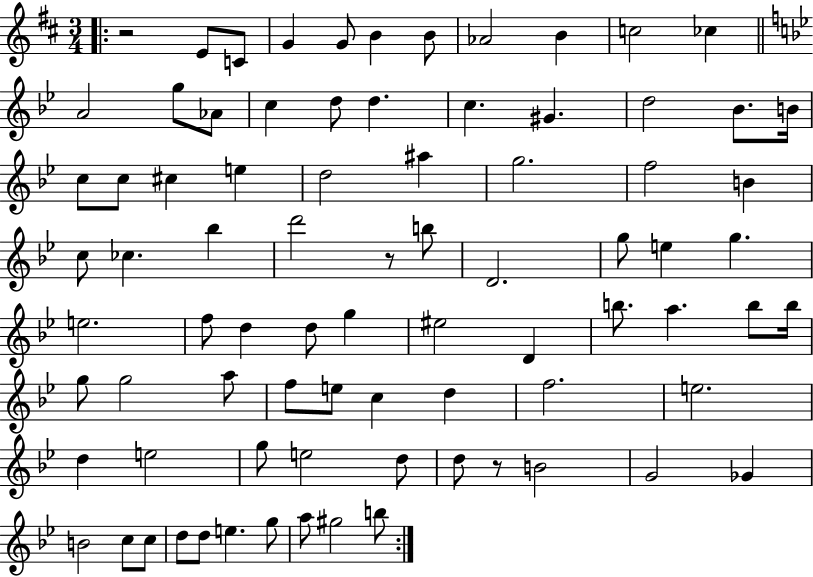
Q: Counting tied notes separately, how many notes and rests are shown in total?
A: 81